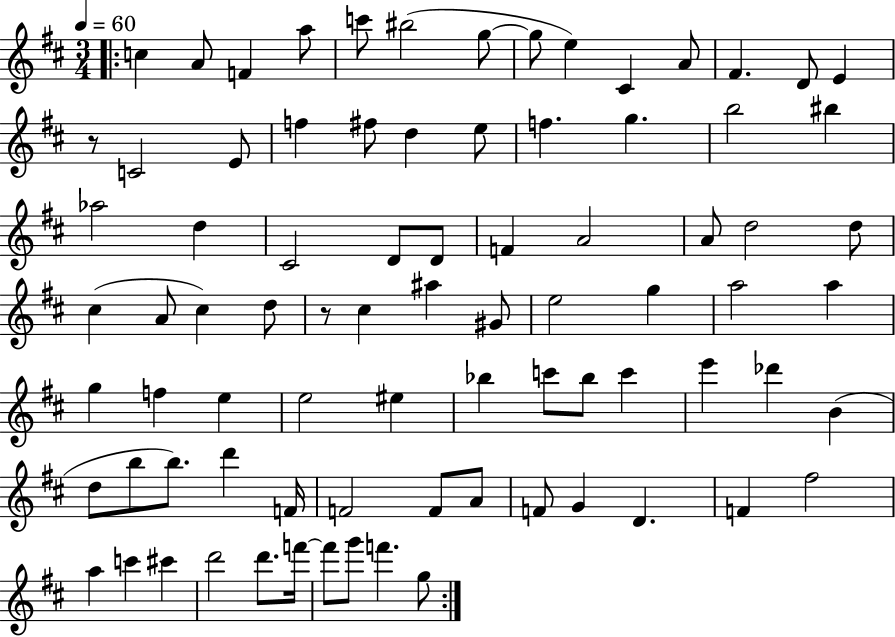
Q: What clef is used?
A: treble